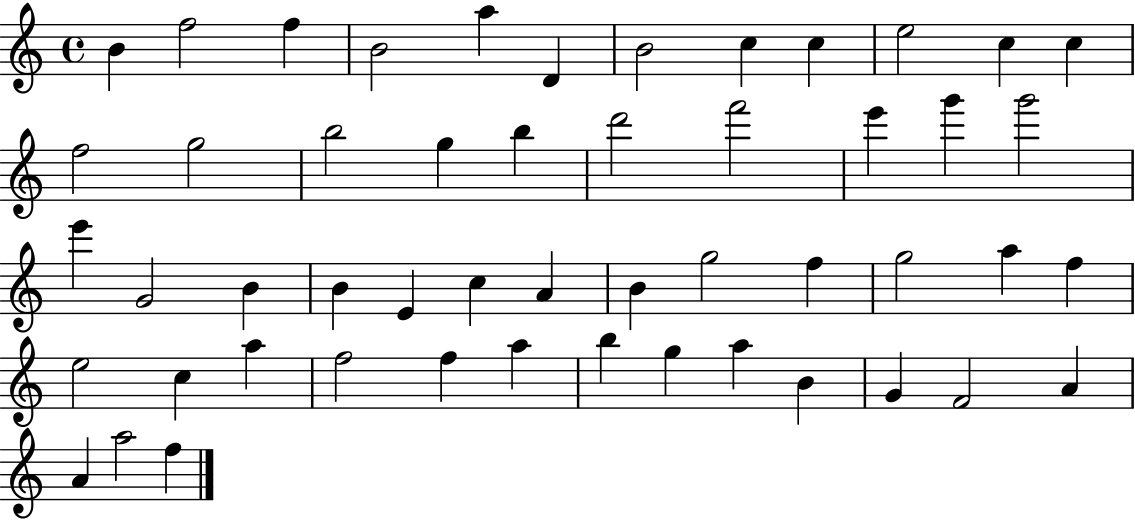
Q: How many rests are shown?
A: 0